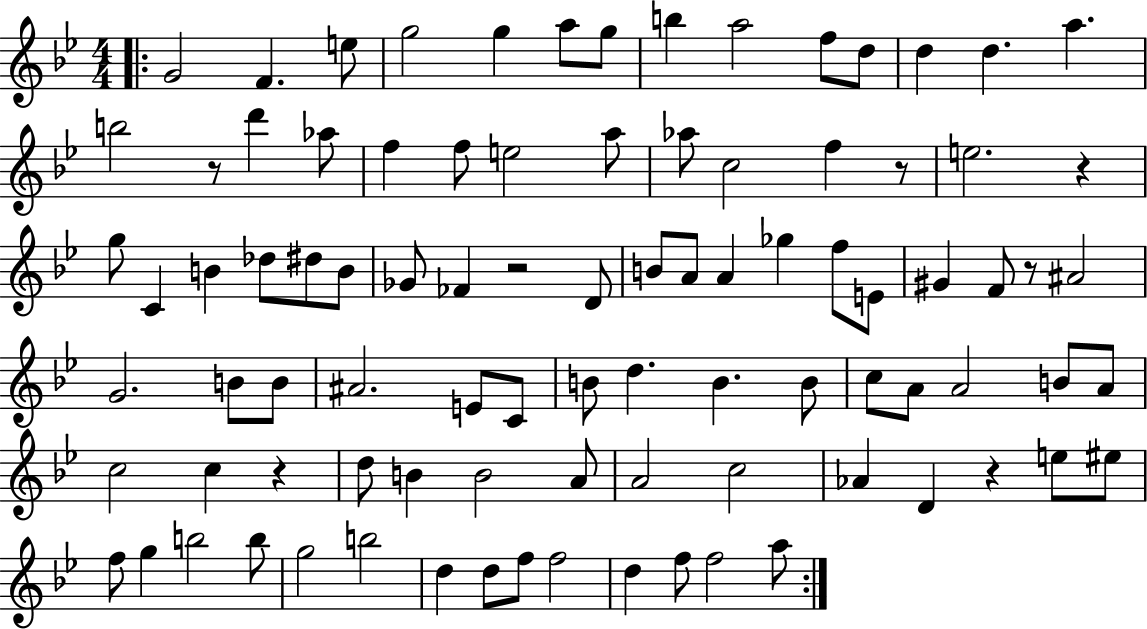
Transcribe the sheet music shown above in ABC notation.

X:1
T:
M:4/4
L:1/8
K:Bb
|: G4 F3 =e | g4 g2 a g | =b2 a4 f d | d2 d3 a3 |
=b4 z d'2 _a | f2 f =e4 a | _a c4 f2 z | =e6 z2 |
g C2 =B2 _d ^d =B | _G _F2 z4 D | =B A A2 _g2 f =E | ^G2 F z ^A4 |
G6 =B =B | ^A6 =E C | =B d3 =B3 =B | c A A4 =B A |
c4 c2 z2 | d =B2 =B4 A | A4 c4 | _A2 D2 z2 =e ^e |
f g2 =b4 =b | g4 =b4 | d2 d f f4 | d2 f f4 a :|